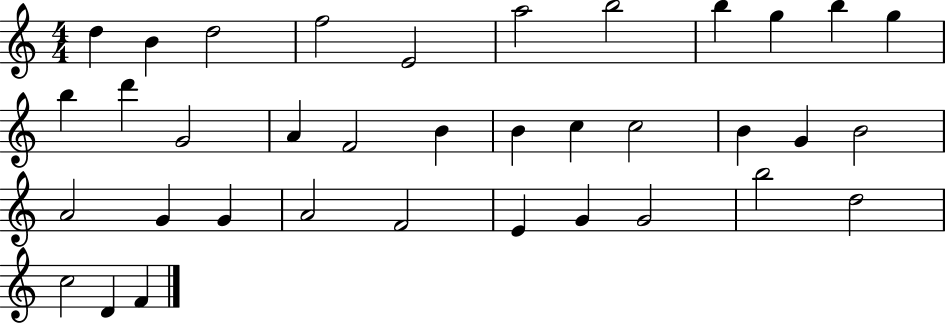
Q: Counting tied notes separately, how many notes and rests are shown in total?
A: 36